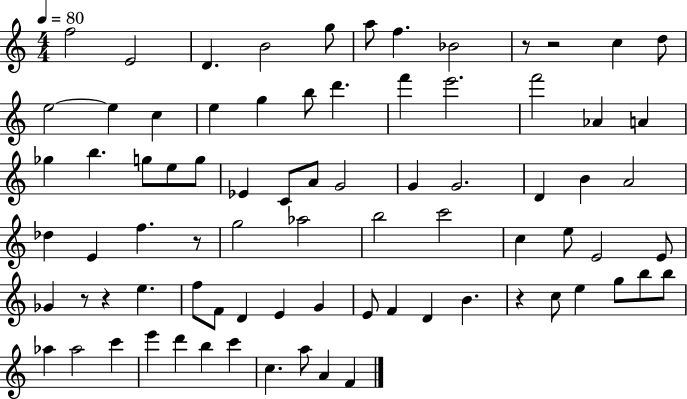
F5/h E4/h D4/q. B4/h G5/e A5/e F5/q. Bb4/h R/e R/h C5/q D5/e E5/h E5/q C5/q E5/q G5/q B5/e D6/q. F6/q E6/h. F6/h Ab4/q A4/q Gb5/q B5/q. G5/e E5/e G5/e Eb4/q C4/e A4/e G4/h G4/q G4/h. D4/q B4/q A4/h Db5/q E4/q F5/q. R/e G5/h Ab5/h B5/h C6/h C5/q E5/e E4/h E4/e Gb4/q R/e R/q E5/q. F5/e F4/e D4/q E4/q G4/q E4/e F4/q D4/q B4/q. R/q C5/e E5/q G5/e B5/e B5/e Ab5/q Ab5/h C6/q E6/q D6/q B5/q C6/q C5/q. A5/e A4/q F4/q